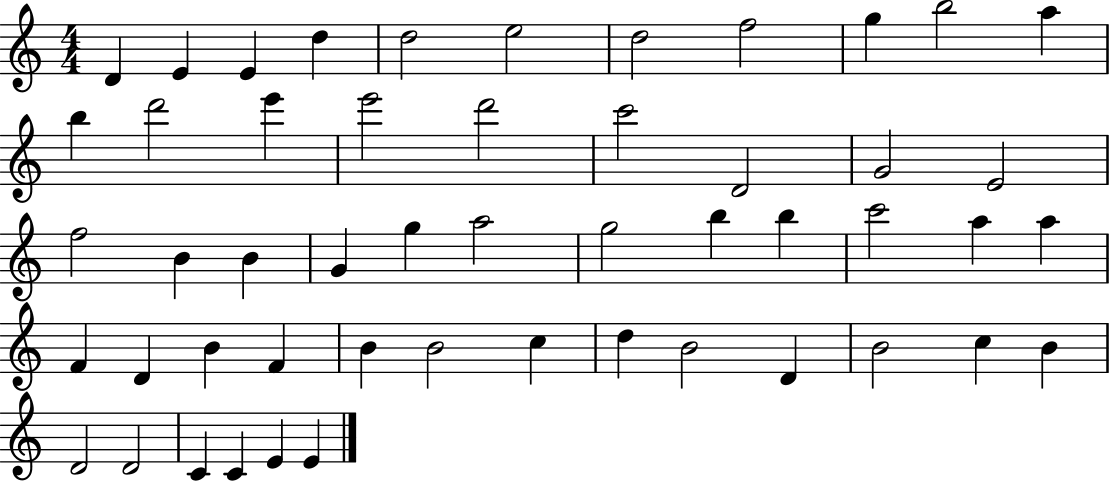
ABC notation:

X:1
T:
M:4/4
L:1/8
K:C
D2 E2 E2 d2 | d4 e4 | d4 f4 | g2 b4 a2 |
b2 d'4 e'2 | e'4 d'4 | c'4 D4 | G4 E4 |
f4 B2 B2 | G2 g2 a4 | g4 b2 b2 | c'4 a2 a2 |
F2 D2 B2 F2 | B2 B4 c2 | d2 B4 D2 | B4 c2 B2 |
D4 D4 | C2 C2 E2 E2 |]